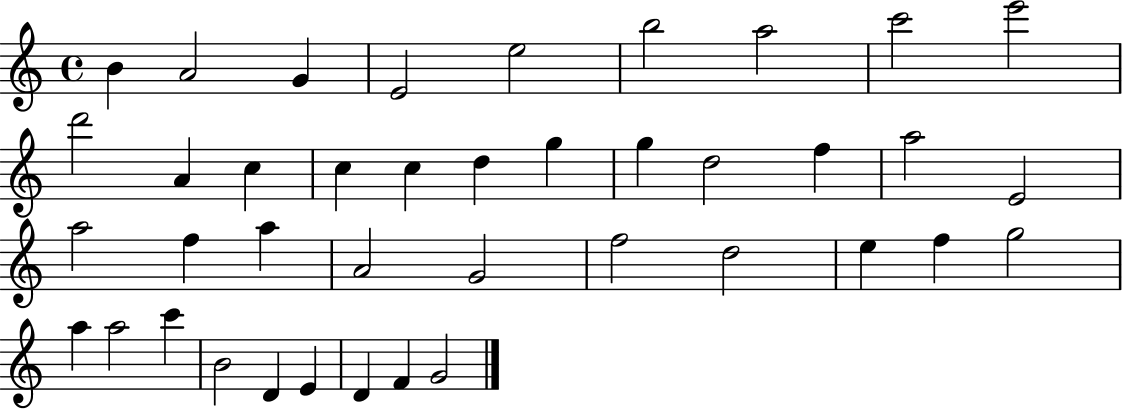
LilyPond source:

{
  \clef treble
  \time 4/4
  \defaultTimeSignature
  \key c \major
  b'4 a'2 g'4 | e'2 e''2 | b''2 a''2 | c'''2 e'''2 | \break d'''2 a'4 c''4 | c''4 c''4 d''4 g''4 | g''4 d''2 f''4 | a''2 e'2 | \break a''2 f''4 a''4 | a'2 g'2 | f''2 d''2 | e''4 f''4 g''2 | \break a''4 a''2 c'''4 | b'2 d'4 e'4 | d'4 f'4 g'2 | \bar "|."
}